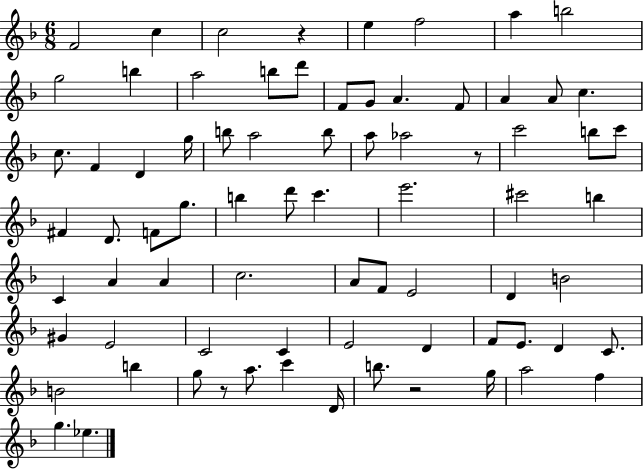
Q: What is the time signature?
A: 6/8